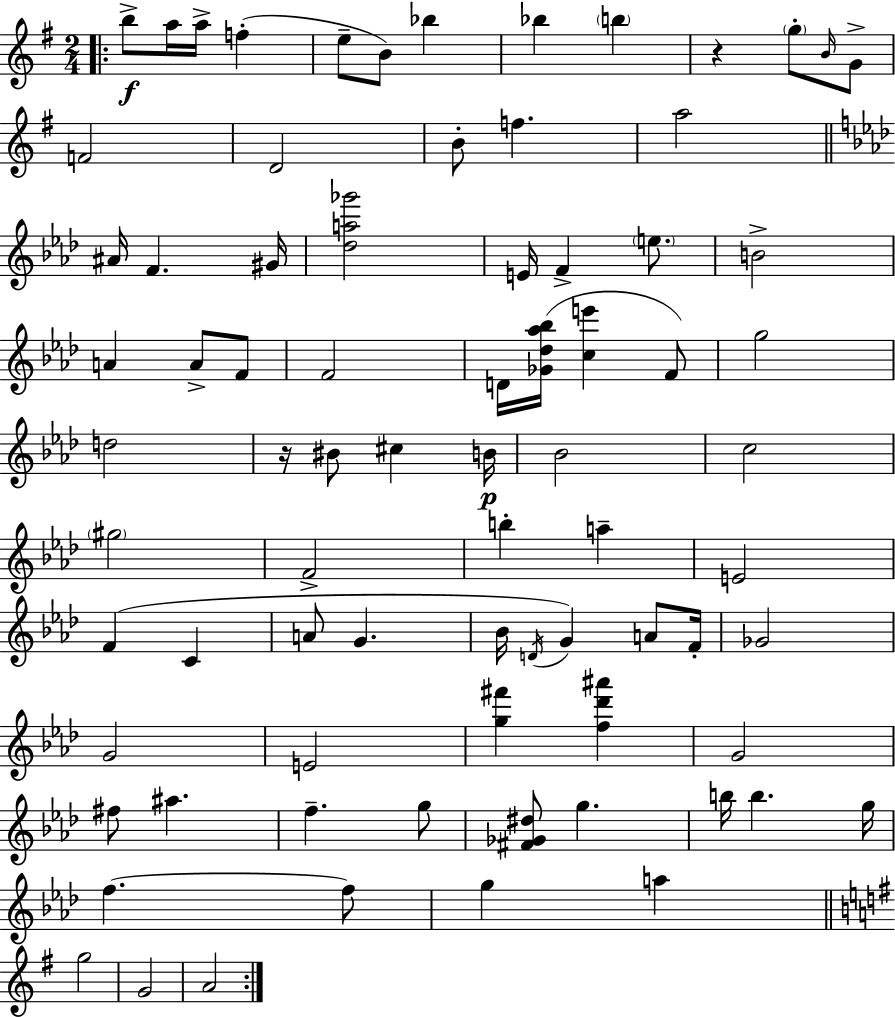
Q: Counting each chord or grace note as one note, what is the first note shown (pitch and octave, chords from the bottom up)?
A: B5